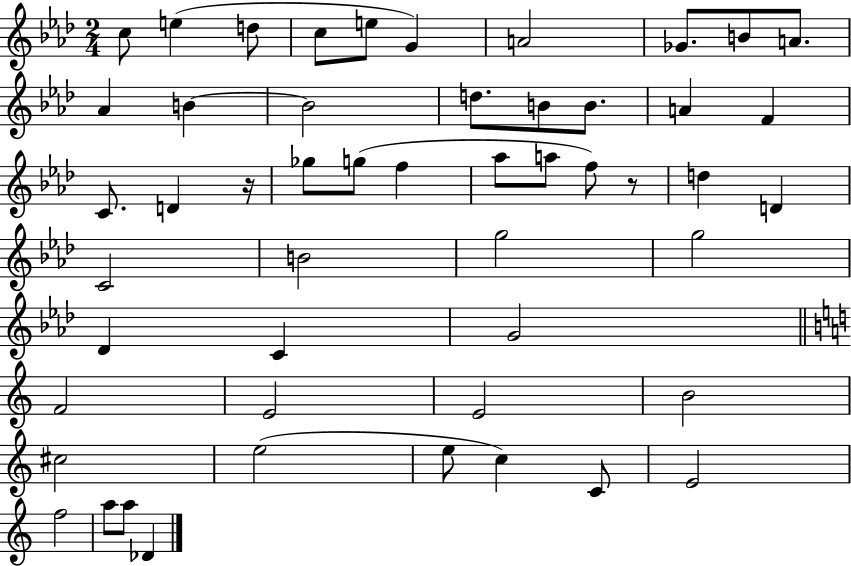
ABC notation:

X:1
T:
M:2/4
L:1/8
K:Ab
c (=e2 =d | c =e G2) | =A4 | _G3/2 =B =A3/2 |
A2 =B2- | =B4 | =d3/2 =B =B3/2 | =A2 F2 |
C3/2 =D2 z/2 | _g (=g f2 | a =a f) z | =d2 =D2 |
C4 | =B4 | g4 | g4 |
D2 C2 | G4 ||
K:Am
F4 | E4 | E4 | B4 |
^c4 | (e4 | e c2) C | E4 |
f4 | a a _D2 |]